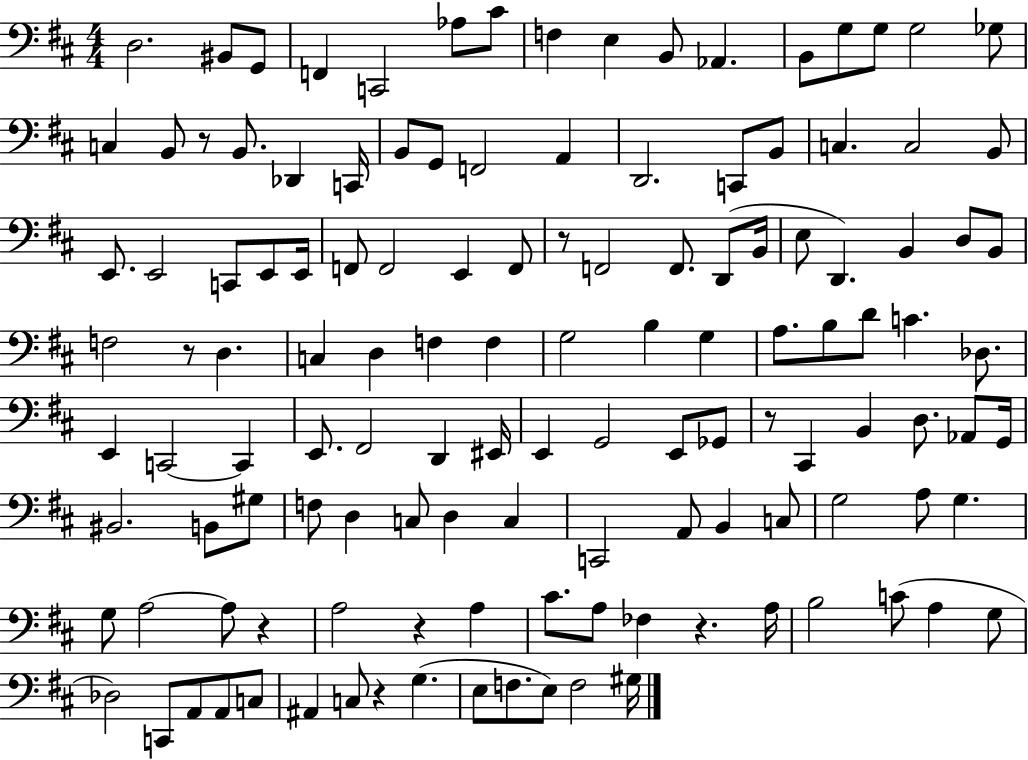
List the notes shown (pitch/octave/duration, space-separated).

D3/h. B#2/e G2/e F2/q C2/h Ab3/e C#4/e F3/q E3/q B2/e Ab2/q. B2/e G3/e G3/e G3/h Gb3/e C3/q B2/e R/e B2/e. Db2/q C2/s B2/e G2/e F2/h A2/q D2/h. C2/e B2/e C3/q. C3/h B2/e E2/e. E2/h C2/e E2/e E2/s F2/e F2/h E2/q F2/e R/e F2/h F2/e. D2/e B2/s E3/e D2/q. B2/q D3/e B2/e F3/h R/e D3/q. C3/q D3/q F3/q F3/q G3/h B3/q G3/q A3/e. B3/e D4/e C4/q. Db3/e. E2/q C2/h C2/q E2/e. F#2/h D2/q E#2/s E2/q G2/h E2/e Gb2/e R/e C#2/q B2/q D3/e. Ab2/e G2/s B#2/h. B2/e G#3/e F3/e D3/q C3/e D3/q C3/q C2/h A2/e B2/q C3/e G3/h A3/e G3/q. G3/e A3/h A3/e R/q A3/h R/q A3/q C#4/e. A3/e Fb3/q R/q. A3/s B3/h C4/e A3/q G3/e Db3/h C2/e A2/e A2/e C3/e A#2/q C3/e R/q G3/q. E3/e F3/e. E3/e F3/h G#3/s